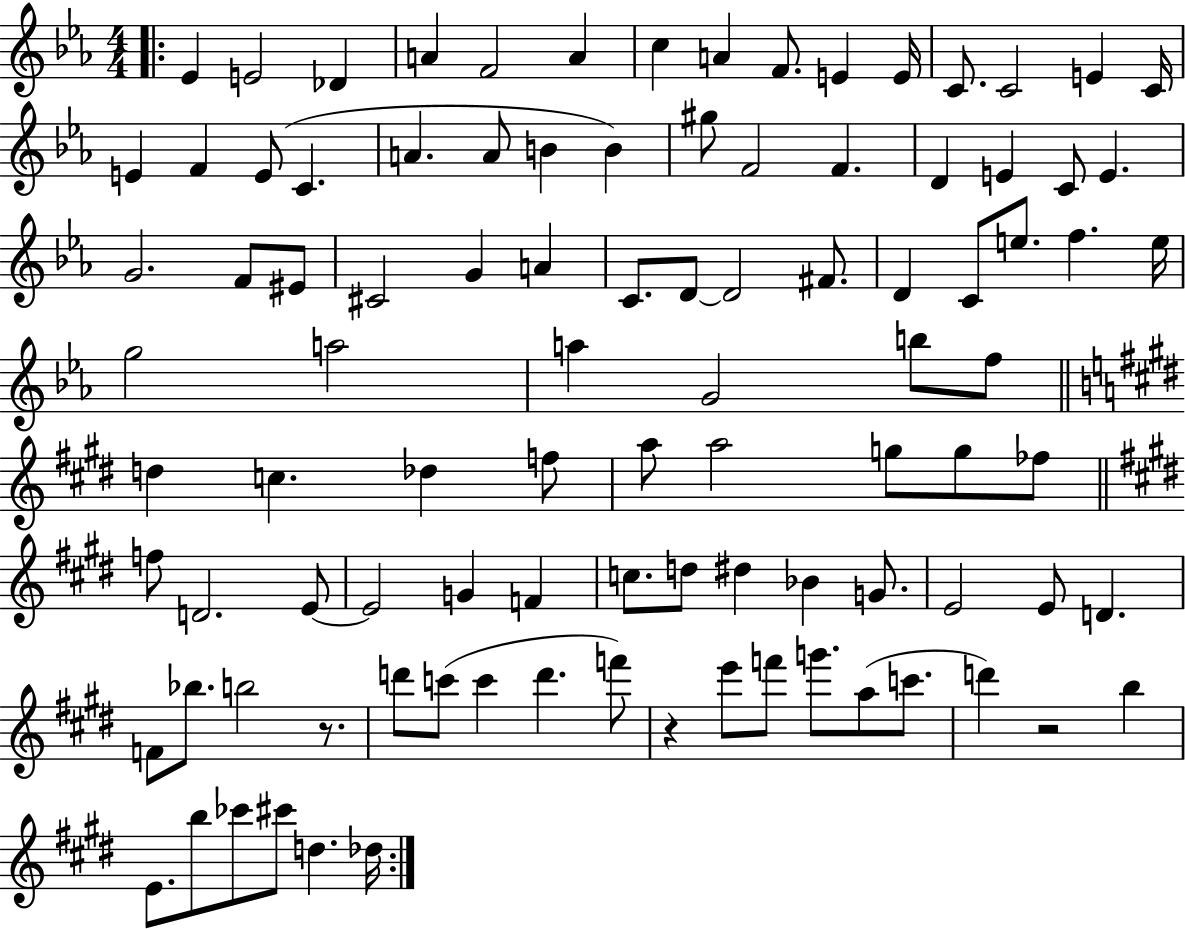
Eb4/q E4/h Db4/q A4/q F4/h A4/q C5/q A4/q F4/e. E4/q E4/s C4/e. C4/h E4/q C4/s E4/q F4/q E4/e C4/q. A4/q. A4/e B4/q B4/q G#5/e F4/h F4/q. D4/q E4/q C4/e E4/q. G4/h. F4/e E#4/e C#4/h G4/q A4/q C4/e. D4/e D4/h F#4/e. D4/q C4/e E5/e. F5/q. E5/s G5/h A5/h A5/q G4/h B5/e F5/e D5/q C5/q. Db5/q F5/e A5/e A5/h G5/e G5/e Fb5/e F5/e D4/h. E4/e E4/h G4/q F4/q C5/e. D5/e D#5/q Bb4/q G4/e. E4/h E4/e D4/q. F4/e Bb5/e. B5/h R/e. D6/e C6/e C6/q D6/q. F6/e R/q E6/e F6/e G6/e. A5/e C6/e. D6/q R/h B5/q E4/e. B5/e Cb6/e C#6/e D5/q. Db5/s